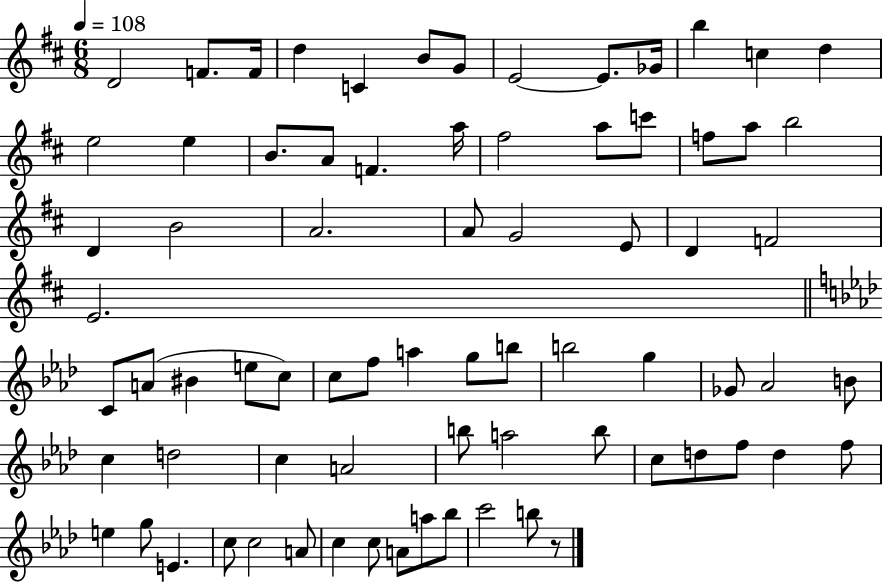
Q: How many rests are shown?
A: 1